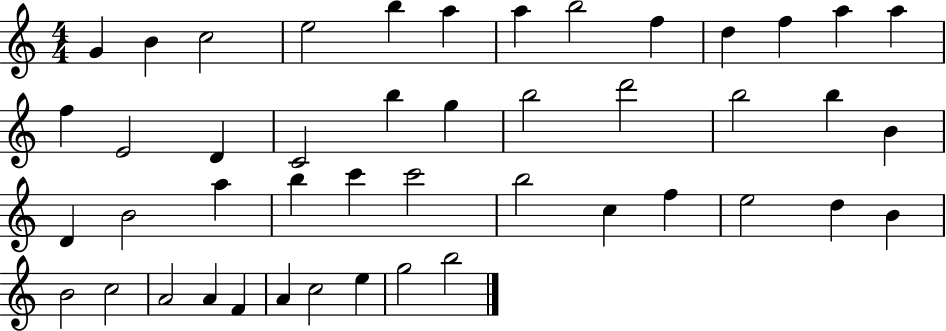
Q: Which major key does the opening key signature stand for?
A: C major